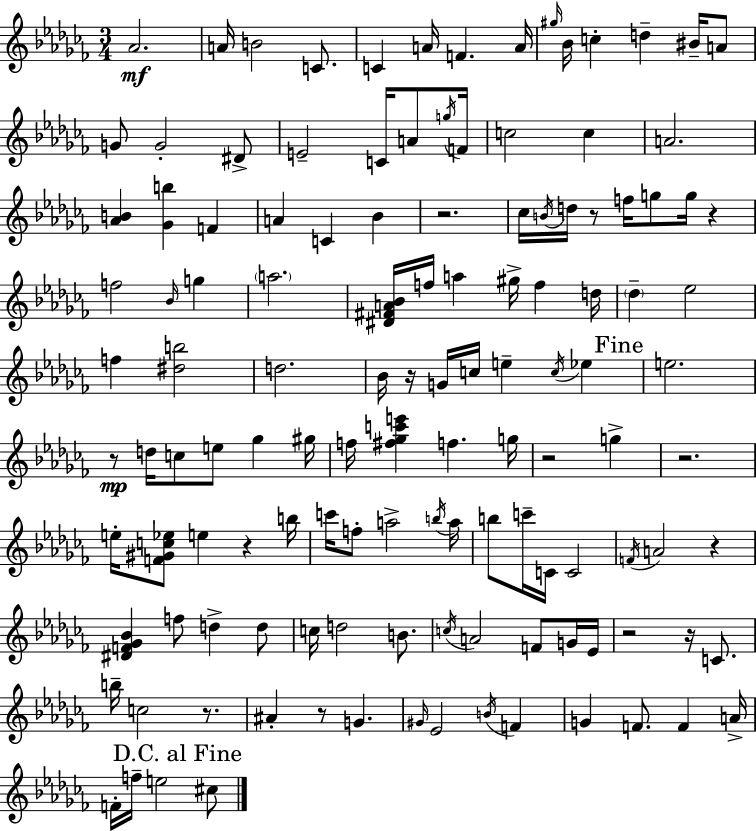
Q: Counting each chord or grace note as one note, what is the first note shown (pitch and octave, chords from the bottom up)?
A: Ab4